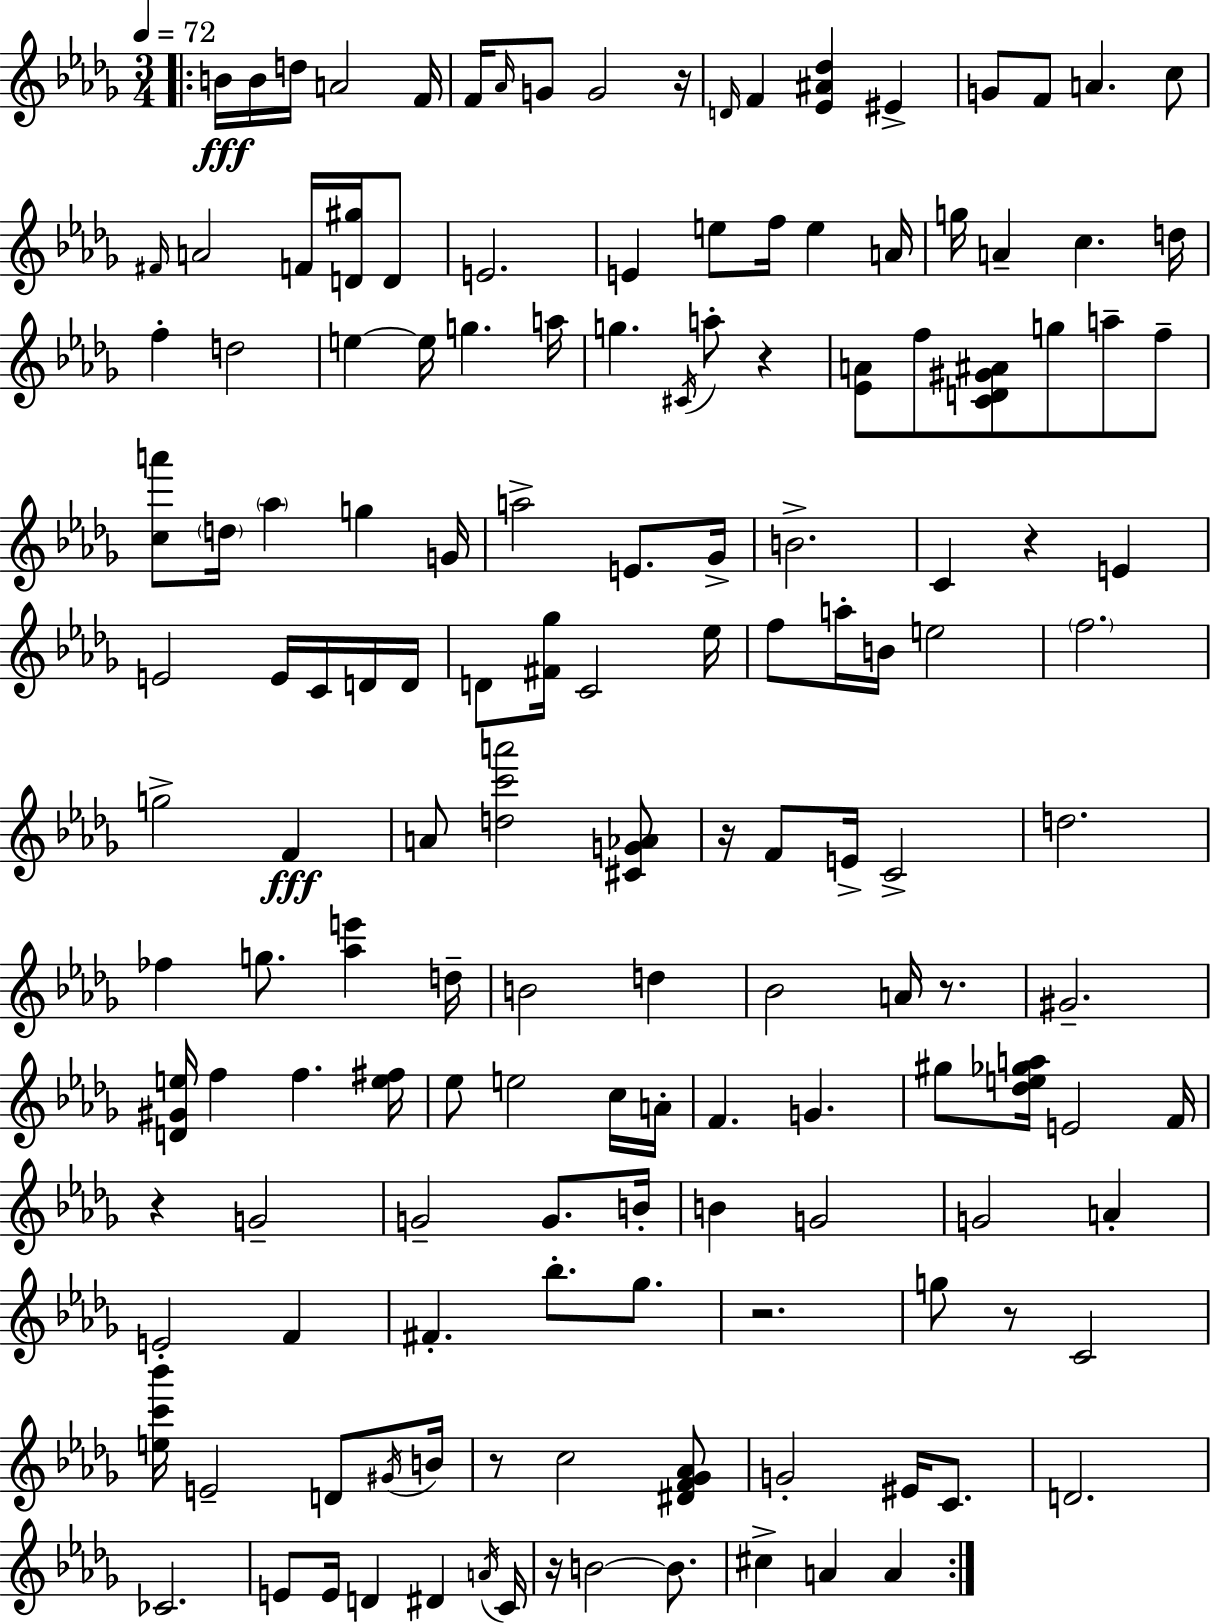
B4/s B4/s D5/s A4/h F4/s F4/s {Ab4/s} G4/e G4/h R/s {D4/s} F4/q [Eb4,A#4,Db5]/q E#4/q G4/e F4/e A4/q. C5/e {F#4/s} A4/h F4/s [D4,G#5]/s D4/e E4/h. E4/q E5/e F5/s E5/q A4/s G5/s A4/q C5/q. D5/s F5/q D5/h E5/q E5/s G5/q. A5/s G5/q. {C#4/s} A5/e R/q [Eb4,A4]/e F5/e [C4,D4,G#4,A#4]/e G5/e A5/e F5/e [C5,A6]/e D5/s Ab5/q G5/q G4/s A5/h E4/e. Gb4/s B4/h. C4/q R/q E4/q E4/h E4/s C4/s D4/s D4/s D4/e [F#4,Gb5]/s C4/h Eb5/s F5/e A5/s B4/s E5/h F5/h. G5/h F4/q A4/e [D5,C6,A6]/h [C#4,G4,Ab4]/e R/s F4/e E4/s C4/h D5/h. Fb5/q G5/e. [Ab5,E6]/q D5/s B4/h D5/q Bb4/h A4/s R/e. G#4/h. [D4,G#4,E5]/s F5/q F5/q. [E5,F#5]/s Eb5/e E5/h C5/s A4/s F4/q. G4/q. G#5/e [Db5,E5,Gb5,A5]/s E4/h F4/s R/q G4/h G4/h G4/e. B4/s B4/q G4/h G4/h A4/q E4/h F4/q F#4/q. Bb5/e. Gb5/e. R/h. G5/e R/e C4/h [E5,C6,Bb6]/s E4/h D4/e {G#4/s} B4/s R/e C5/h [D#4,F4,Gb4,Ab4]/e G4/h E#4/s C4/e. D4/h. Cb4/h. E4/e E4/s D4/q D#4/q {A4/s} C4/s R/s B4/h B4/e. C#5/q A4/q A4/q